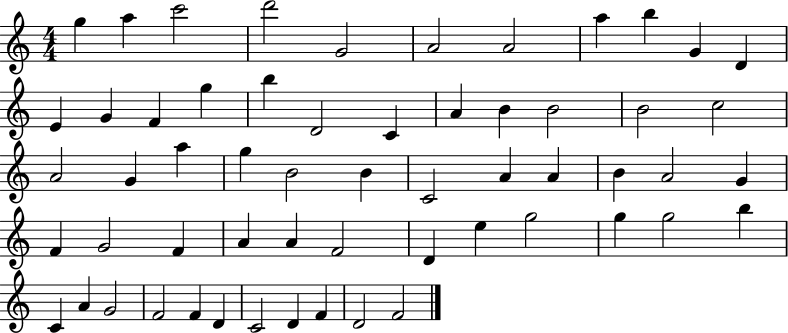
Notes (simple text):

G5/q A5/q C6/h D6/h G4/h A4/h A4/h A5/q B5/q G4/q D4/q E4/q G4/q F4/q G5/q B5/q D4/h C4/q A4/q B4/q B4/h B4/h C5/h A4/h G4/q A5/q G5/q B4/h B4/q C4/h A4/q A4/q B4/q A4/h G4/q F4/q G4/h F4/q A4/q A4/q F4/h D4/q E5/q G5/h G5/q G5/h B5/q C4/q A4/q G4/h F4/h F4/q D4/q C4/h D4/q F4/q D4/h F4/h